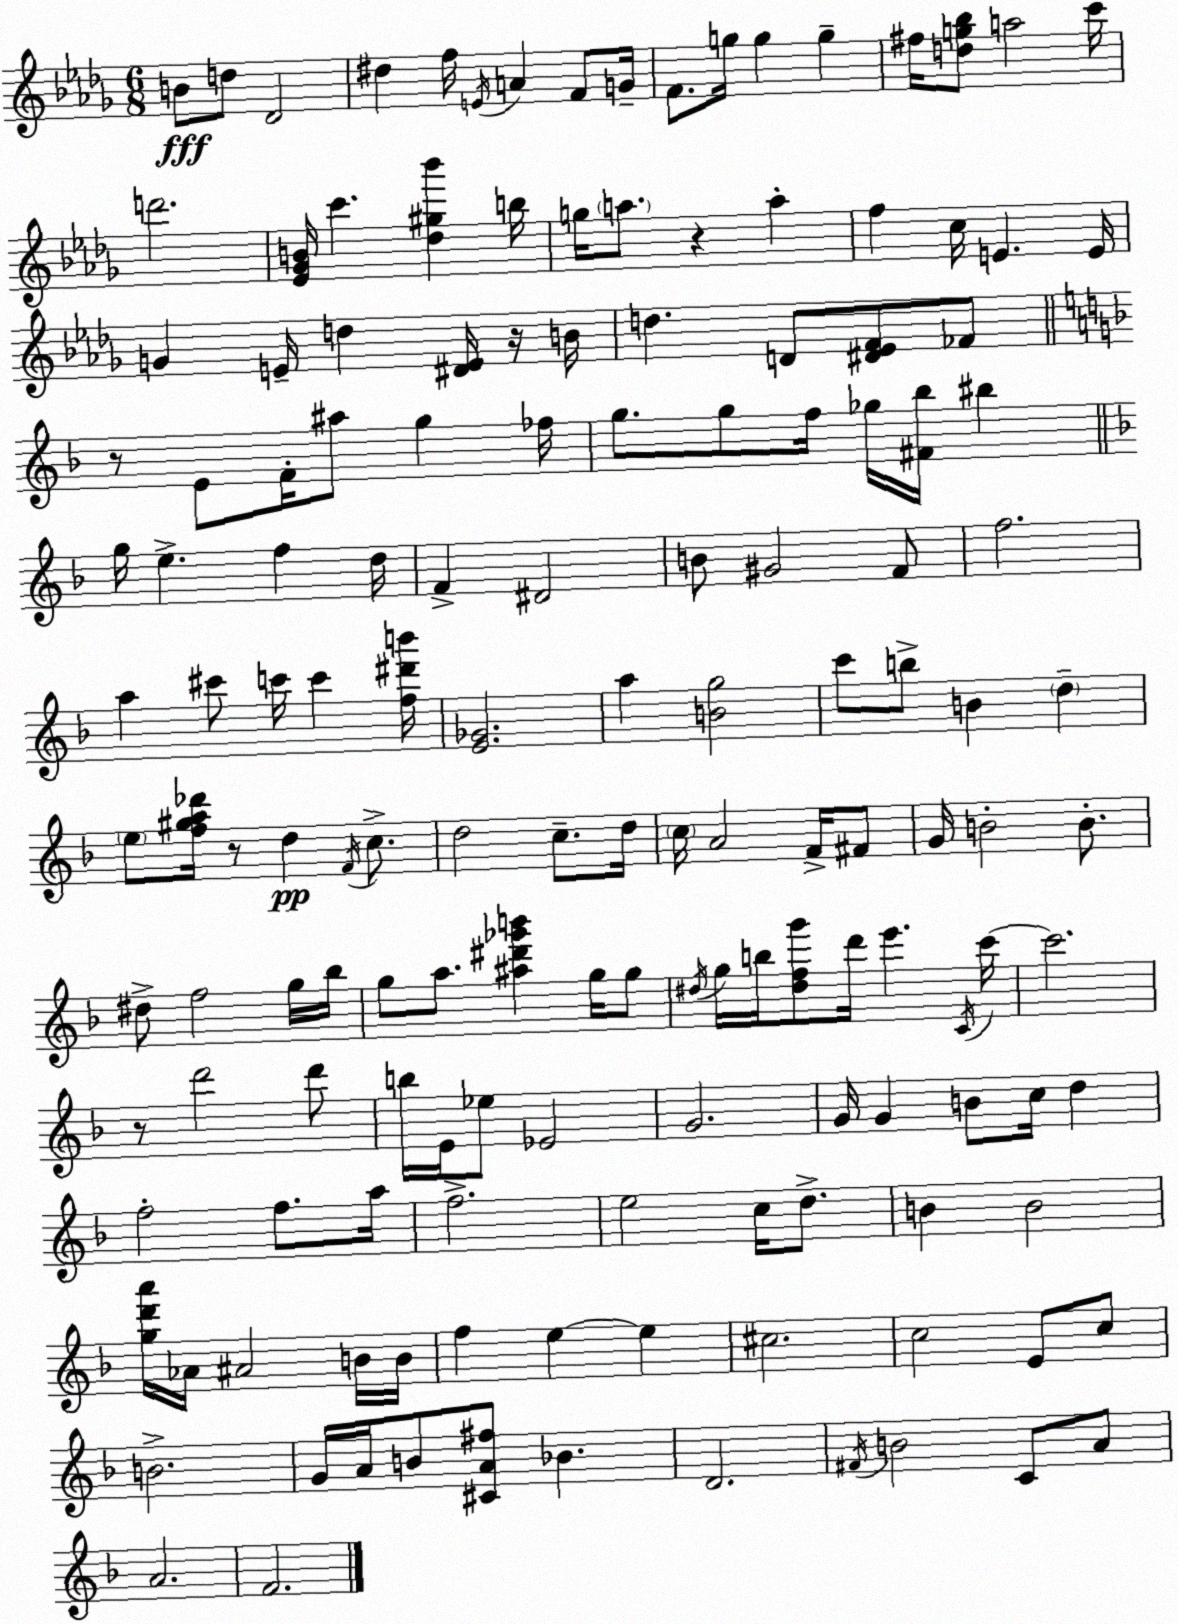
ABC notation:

X:1
T:
M:6/8
L:1/8
K:Bbm
!fff!=B =d _D4 | ^d2 f/2 {/=E/2} =A2 F !tenuto!=G/2 | F3/2 =g/2 =g2 !tenuto!=g2 | ^f/2 [=d=gb] =a4 c'/2 |
=d'6 | [EG=B]/2 c'3 [d^g_b']2 =b/2 | =g/2 =a3/2 z2 .=a2 | f2 c/2 =E3 =E/2 |
=G2 !tenuto!=E/2 =d2 [^D=E]/2 z/2 =B/2 | =d3 =D [^DEF] _F ||
K:Dm
z E .F/2 ^a g2 _f/2 | g3/2 g f/2 _g/2 [^Fb]/2 ^b2 ||
K:Dm
g/2 !accent!e3 f2 d/2 | !accent!F2 ^D4 | =B ^G4 F | f6 |
a2 ^c' =c'/2 =c'2 [f^d'=b']/2 | [E_G]6 | a2 [=Bg]4 | c' !accent!=b =B2 !tenuto!d2 |
e [f^ga_d']/2 z !pp!=d2 {/F/2} !accent!c3/2 | d4 !tenuto!c3/2 d/2 | c/2 A4 !accent!F/2 ^F | G/2 .=B4 .=B3/2 |
!accent!^d f4 g/2 b/2 | g a3/2 [^a^d'_g'=b']2 =g/2 =g | {/^d/2} g/2 =b/2 [^dfg'] =d'/2 e'3 {/C/2} c'/2- | c'6 |
z d'4 d' | =b/2 E/2 _e _E4 | G6 | G/2 G2 =B c/2 d2 |
.f4 f3/2 a/2 | !accent!f6 | e4 c/2 !accent!d3/2 | =B2 =B4 |
[gd'a']/2 _A/2 ^A4 =B/2 =B/2 | f2 e2- e2 | ^c6 | c4 E c |
!accent!=B6 | G/2 A/2 =B [^CA^f] _B3 | D6 | {/^F/2} =B4 C A |
A6 | F6 |]